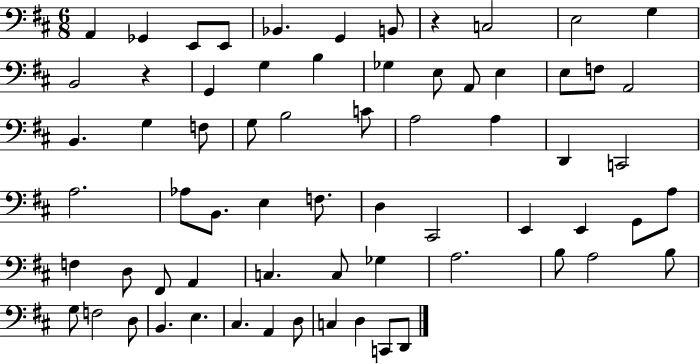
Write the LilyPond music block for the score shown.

{
  \clef bass
  \numericTimeSignature
  \time 6/8
  \key d \major
  a,4 ges,4 e,8 e,8 | bes,4. g,4 b,8 | r4 c2 | e2 g4 | \break b,2 r4 | g,4 g4 b4 | ges4 e8 a,8 e4 | e8 f8 a,2 | \break b,4. g4 f8 | g8 b2 c'8 | a2 a4 | d,4 c,2 | \break a2. | aes8 b,8. e4 f8. | d4 cis,2 | e,4 e,4 g,8 a8 | \break f4 d8 fis,8 a,4 | c4. c8 ges4 | a2. | b8 a2 b8 | \break g8 f2 d8 | b,4. e4. | cis4. a,4 d8 | c4 d4 c,8 d,8 | \break \bar "|."
}